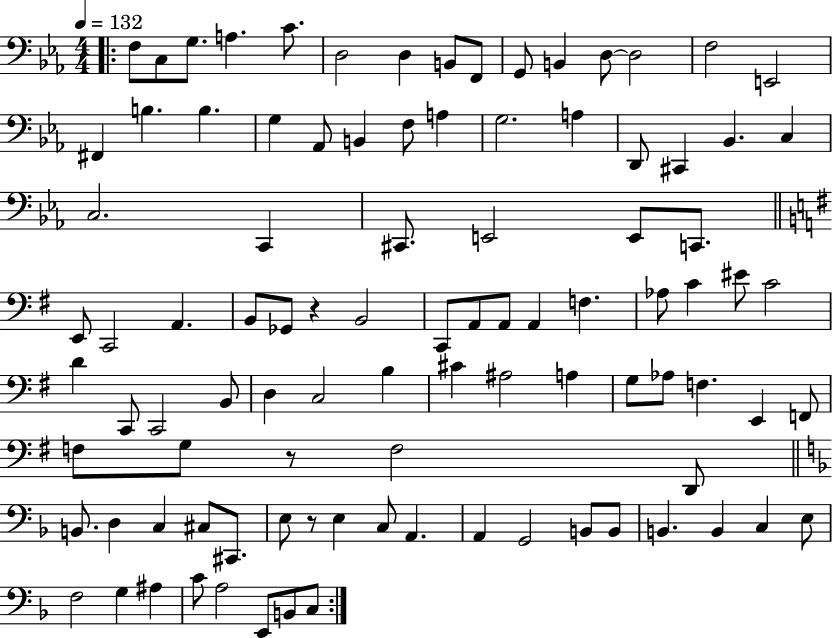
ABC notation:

X:1
T:
M:4/4
L:1/8
Q:1/4=132
K:Eb clef=bass
|: F, C, G,3/2 =A,3 C3/2 | D,4 D,2 =B,, F,, | G,, =B,,2 D,- D,4 | F,4 =E,,4 |
^F,,2 =B,3 =B,3 | G,2 A,, =B,,2 F, =A,2 | G,6 =A,2 | D,, ^C,,2 B,,3 =C,2 |
C,6 C,,2 | ^C,,3/2 =E,,4 =E,, =C,,3/2 ||
K:G clef=bass
E,, C,,4 A,,3 | B,, _G,, z2 B,,4 | C,, A,, A,, A,,2 =F,3 | _A, C2 ^E C4 |
D2 C,, C,,4 B,, | D,2 C,4 B,2 | ^C2 ^A,4 =A,2 | G, _A, =F,3 E,,2 =F,, |
=F, G, z =F,4 D,, ||
K:F clef=bass
=B,,3/2 D,2 C,2 ^C, ^C,,3/2 | E, z E,2 C, A,,3 | A,,2 G,,4 =B,, =B,, | =B,,3 =B,,2 C,2 E, |
F,4 G,2 ^A,2 | C A,4 E,, =B,, C, :|